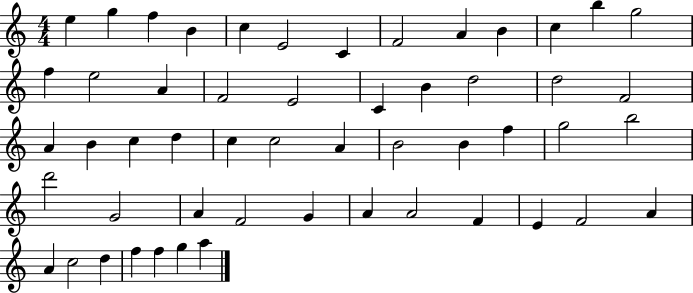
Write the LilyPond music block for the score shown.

{
  \clef treble
  \numericTimeSignature
  \time 4/4
  \key c \major
  e''4 g''4 f''4 b'4 | c''4 e'2 c'4 | f'2 a'4 b'4 | c''4 b''4 g''2 | \break f''4 e''2 a'4 | f'2 e'2 | c'4 b'4 d''2 | d''2 f'2 | \break a'4 b'4 c''4 d''4 | c''4 c''2 a'4 | b'2 b'4 f''4 | g''2 b''2 | \break d'''2 g'2 | a'4 f'2 g'4 | a'4 a'2 f'4 | e'4 f'2 a'4 | \break a'4 c''2 d''4 | f''4 f''4 g''4 a''4 | \bar "|."
}